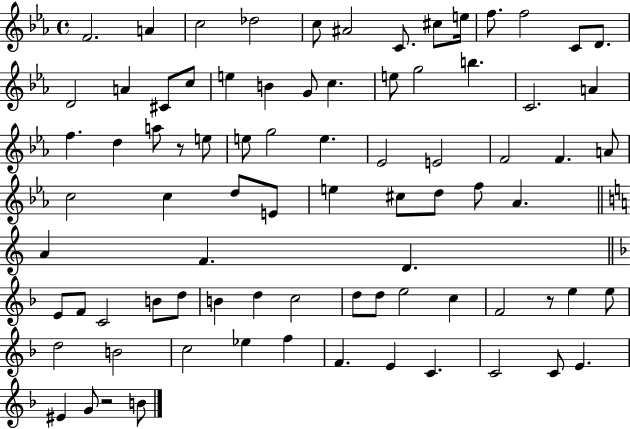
F4/h. A4/q C5/h Db5/h C5/e A#4/h C4/e. C#5/e E5/s F5/e. F5/h C4/e D4/e. D4/h A4/q C#4/e C5/e E5/q B4/q G4/e C5/q. E5/e G5/h B5/q. C4/h. A4/q F5/q. D5/q A5/e R/e E5/e E5/e G5/h E5/q. Eb4/h E4/h F4/h F4/q. A4/e C5/h C5/q D5/e E4/e E5/q C#5/e D5/e F5/e Ab4/q. A4/q F4/q. D4/q. E4/e F4/e C4/h B4/e D5/e B4/q D5/q C5/h D5/e D5/e E5/h C5/q F4/h R/e E5/q E5/e D5/h B4/h C5/h Eb5/q F5/q F4/q. E4/q C4/q. C4/h C4/e E4/q. E#4/q G4/e R/h B4/e